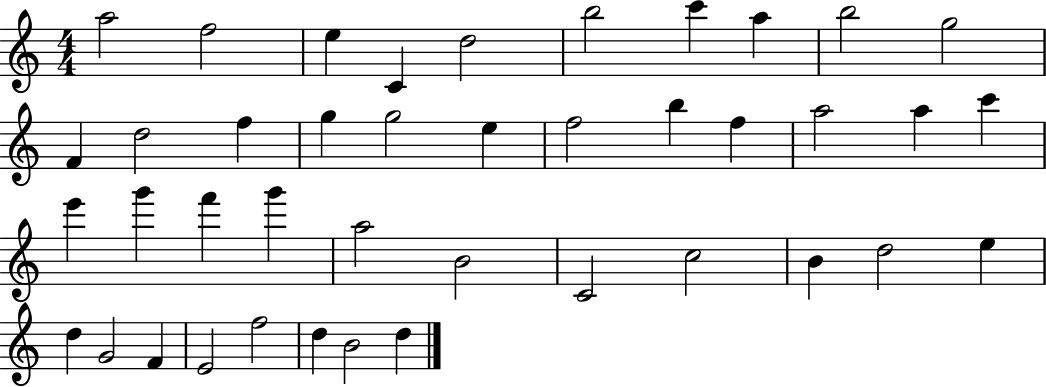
{
  \clef treble
  \numericTimeSignature
  \time 4/4
  \key c \major
  a''2 f''2 | e''4 c'4 d''2 | b''2 c'''4 a''4 | b''2 g''2 | \break f'4 d''2 f''4 | g''4 g''2 e''4 | f''2 b''4 f''4 | a''2 a''4 c'''4 | \break e'''4 g'''4 f'''4 g'''4 | a''2 b'2 | c'2 c''2 | b'4 d''2 e''4 | \break d''4 g'2 f'4 | e'2 f''2 | d''4 b'2 d''4 | \bar "|."
}